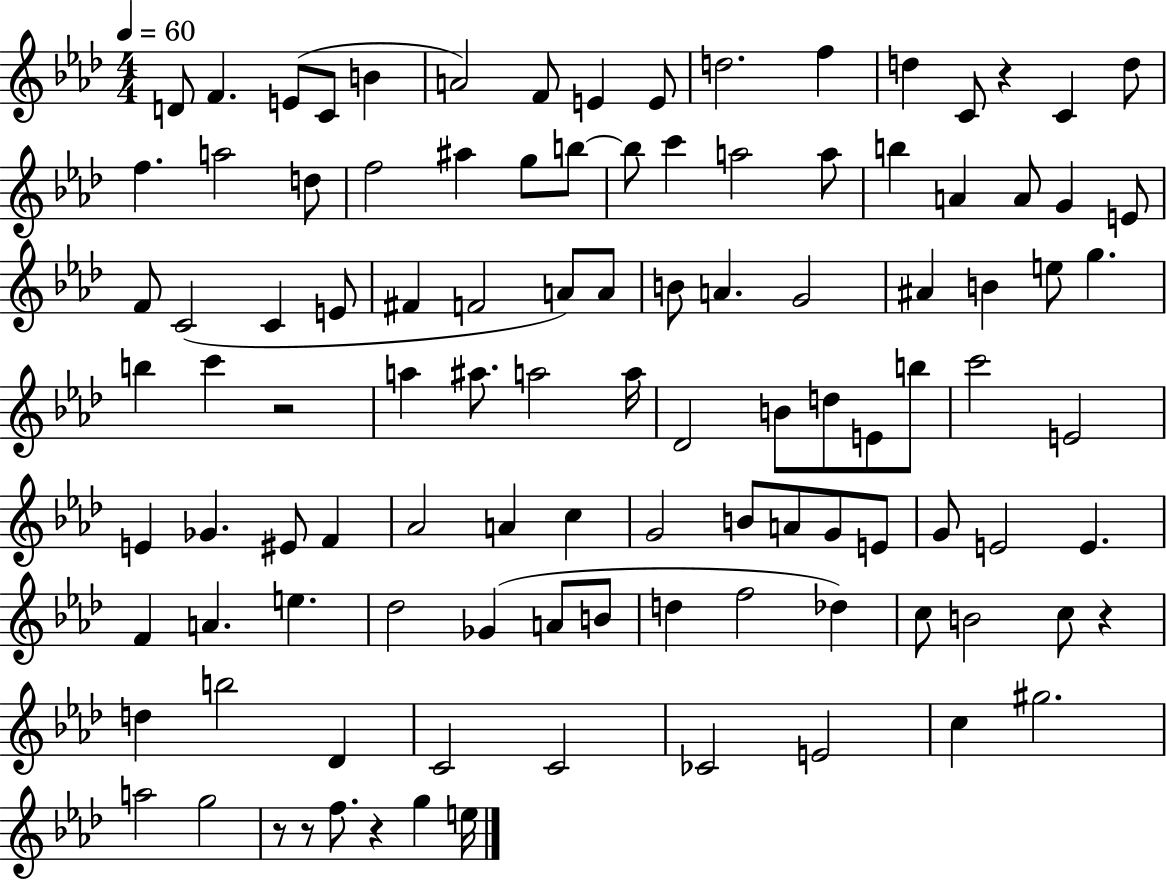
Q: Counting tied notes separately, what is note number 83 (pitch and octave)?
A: F5